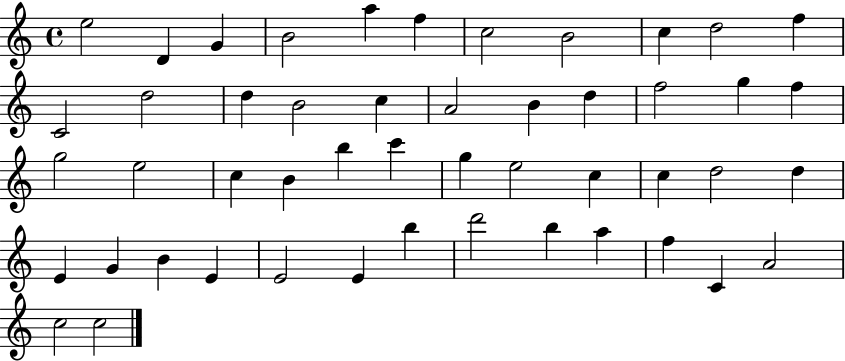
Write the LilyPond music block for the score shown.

{
  \clef treble
  \time 4/4
  \defaultTimeSignature
  \key c \major
  e''2 d'4 g'4 | b'2 a''4 f''4 | c''2 b'2 | c''4 d''2 f''4 | \break c'2 d''2 | d''4 b'2 c''4 | a'2 b'4 d''4 | f''2 g''4 f''4 | \break g''2 e''2 | c''4 b'4 b''4 c'''4 | g''4 e''2 c''4 | c''4 d''2 d''4 | \break e'4 g'4 b'4 e'4 | e'2 e'4 b''4 | d'''2 b''4 a''4 | f''4 c'4 a'2 | \break c''2 c''2 | \bar "|."
}